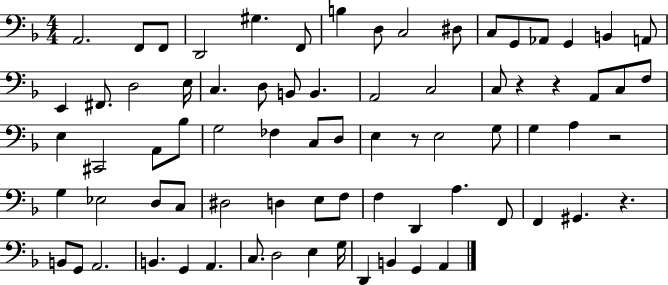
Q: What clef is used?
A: bass